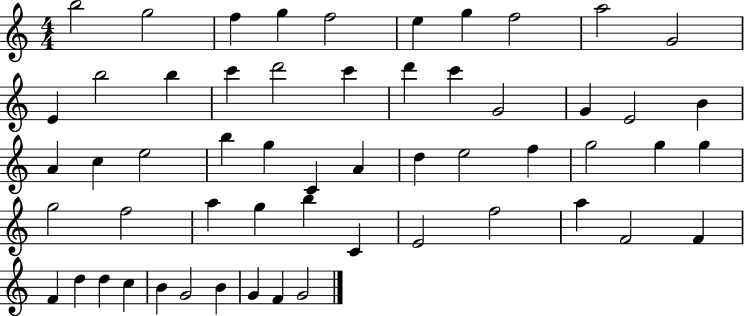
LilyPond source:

{
  \clef treble
  \numericTimeSignature
  \time 4/4
  \key c \major
  b''2 g''2 | f''4 g''4 f''2 | e''4 g''4 f''2 | a''2 g'2 | \break e'4 b''2 b''4 | c'''4 d'''2 c'''4 | d'''4 c'''4 g'2 | g'4 e'2 b'4 | \break a'4 c''4 e''2 | b''4 g''4 c'4 a'4 | d''4 e''2 f''4 | g''2 g''4 g''4 | \break g''2 f''2 | a''4 g''4 b''4 c'4 | e'2 f''2 | a''4 f'2 f'4 | \break f'4 d''4 d''4 c''4 | b'4 g'2 b'4 | g'4 f'4 g'2 | \bar "|."
}